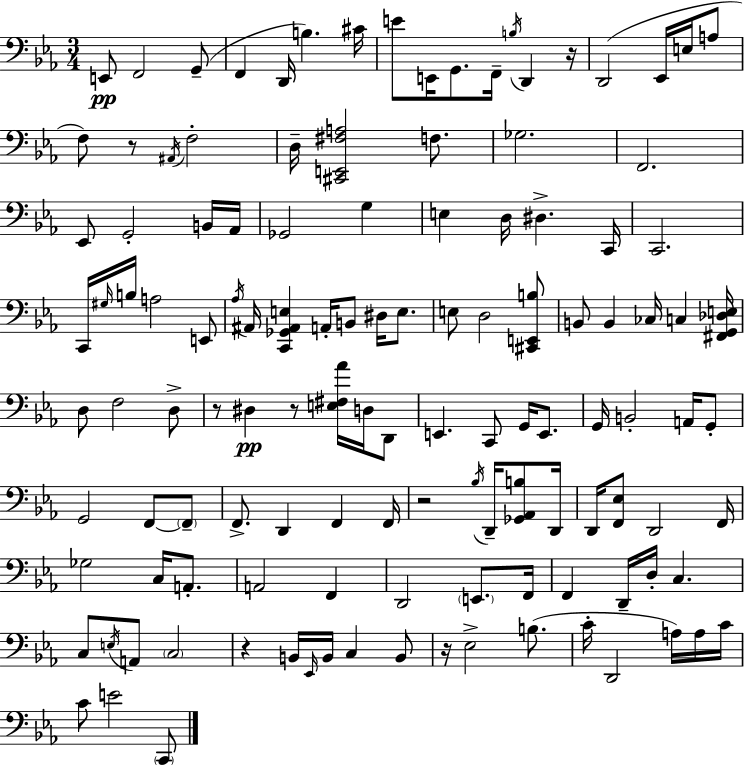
{
  \clef bass
  \numericTimeSignature
  \time 3/4
  \key c \minor
  e,8\pp f,2 g,8--( | f,4 d,16 b4.) cis'16 | e'8 e,16 g,8. f,16-- \acciaccatura { b16 } d,4 r16 | d,2( ees,16 e16 a8 | \break f8) r8 \acciaccatura { ais,16 } f2-. | d16-- <cis, e, fis a>2 f8. | ges2. | f,2. | \break ees,8 g,2-. b,16 aes,16 | ges,2 g4 | e4 d16 dis4.-> c,16 | c,2. | \break c,16 \grace { gis16 } b16 a2 e,8 | \acciaccatura { aes16 } ais,16 <c, ges, ais, e>4 a,16-. b,8 dis16 e8. | e8 d2 <cis, e, b>8 | b,8 b,4 ces16 c4 <fis, g, des e>16 | \break d8 f2 d8-> | r8 dis4\pp r8 <e fis aes'>16 d16 d,8 | e,4. c,8 g,16 e,8. | g,16 b,2-. a,16 g,8-. | \break g,2 f,8~ \parenthesize f,8-- | f,8.-> d,4 f,4 f,16 | r2 \acciaccatura { bes16 } d,16-- <ges, aes, b>8 d,16 | d,16 <f, ees>8 d,2 f,16 | \break ges2 c16 a,8.-. | a,2 f,4 | d,2 \parenthesize e,8. f,16 | f,4 d,16-- d16-. c4. | \break c8 \acciaccatura { e16 } a,8 \parenthesize c2 | r4 b,16 \grace { ees,16 } b,16 c4 b,8 | r16 ees2-> b8.( | c'16-. d,2 a16) a16 c'16 | \break c'8 e'2 \parenthesize c,8 | \bar "|."
}